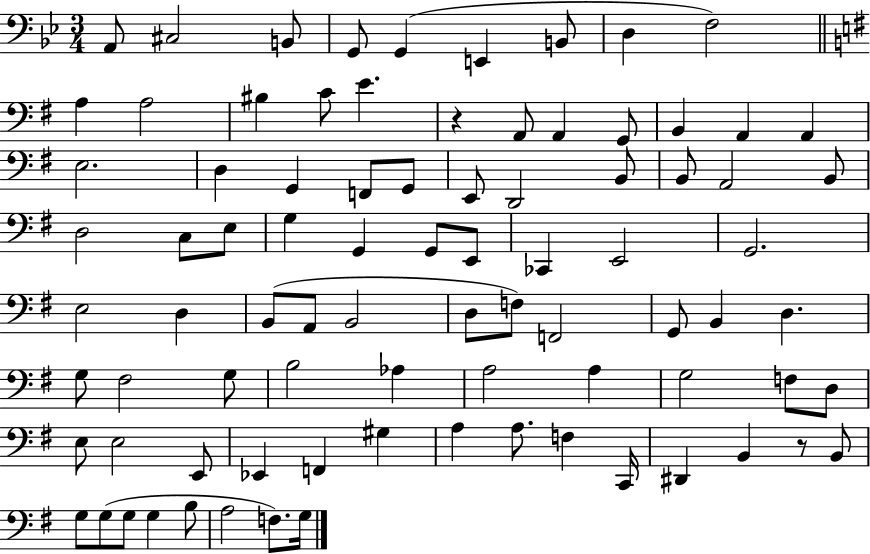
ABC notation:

X:1
T:
M:3/4
L:1/8
K:Bb clef=bass
A,, ^C,4 =B,, | G,, (G,,2 =E,,2 =B,, | D,2 F,4) ||
K:Em clef=bass
A,2 A,4 | ^B,2 C E3 | z2 A,, A,,2 G,, | B,,2 A,,2 A,,2 |
E,6 | D,2 G,,2 =F,, G,, | E,, D,,4 B,, | B,, A,,4 B,, |
D,4 C, E, | G,2 G,,2 G,, E,, | _C,,2 E,,4 | G,,6 |
E,4 D,2 | (B,, A,, B,,4 | D, =F,) =F,,4 | G,, B,,2 D,3 |
G, F,4 G, | B,4 _A,2 | A,4 A,2 | G,4 =F, D, |
E, E,4 E,, | _E,,2 =F,,2 ^G,2 | A,2 A,3/2 =F,2 C,,/2 | ^D,,2 B,,2 z B,, |
G, (G, G, G,2 B, | A,4 =F,3/2) G,/2 |]